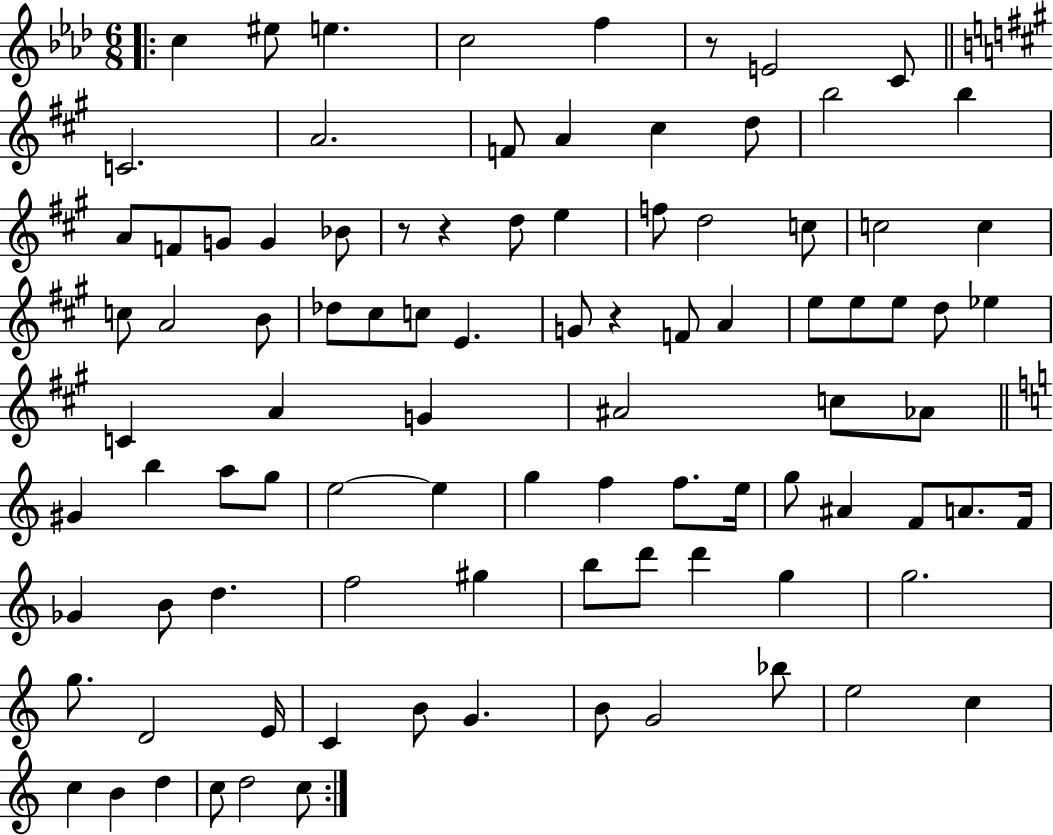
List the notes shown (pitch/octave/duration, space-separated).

C5/q E#5/e E5/q. C5/h F5/q R/e E4/h C4/e C4/h. A4/h. F4/e A4/q C#5/q D5/e B5/h B5/q A4/e F4/e G4/e G4/q Bb4/e R/e R/q D5/e E5/q F5/e D5/h C5/e C5/h C5/q C5/e A4/h B4/e Db5/e C#5/e C5/e E4/q. G4/e R/q F4/e A4/q E5/e E5/e E5/e D5/e Eb5/q C4/q A4/q G4/q A#4/h C5/e Ab4/e G#4/q B5/q A5/e G5/e E5/h E5/q G5/q F5/q F5/e. E5/s G5/e A#4/q F4/e A4/e. F4/s Gb4/q B4/e D5/q. F5/h G#5/q B5/e D6/e D6/q G5/q G5/h. G5/e. D4/h E4/s C4/q B4/e G4/q. B4/e G4/h Bb5/e E5/h C5/q C5/q B4/q D5/q C5/e D5/h C5/e